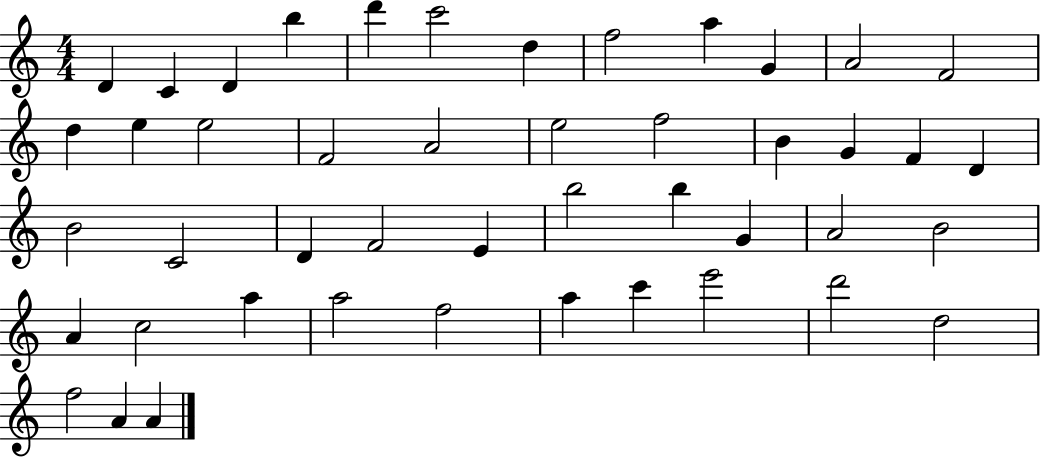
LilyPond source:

{
  \clef treble
  \numericTimeSignature
  \time 4/4
  \key c \major
  d'4 c'4 d'4 b''4 | d'''4 c'''2 d''4 | f''2 a''4 g'4 | a'2 f'2 | \break d''4 e''4 e''2 | f'2 a'2 | e''2 f''2 | b'4 g'4 f'4 d'4 | \break b'2 c'2 | d'4 f'2 e'4 | b''2 b''4 g'4 | a'2 b'2 | \break a'4 c''2 a''4 | a''2 f''2 | a''4 c'''4 e'''2 | d'''2 d''2 | \break f''2 a'4 a'4 | \bar "|."
}